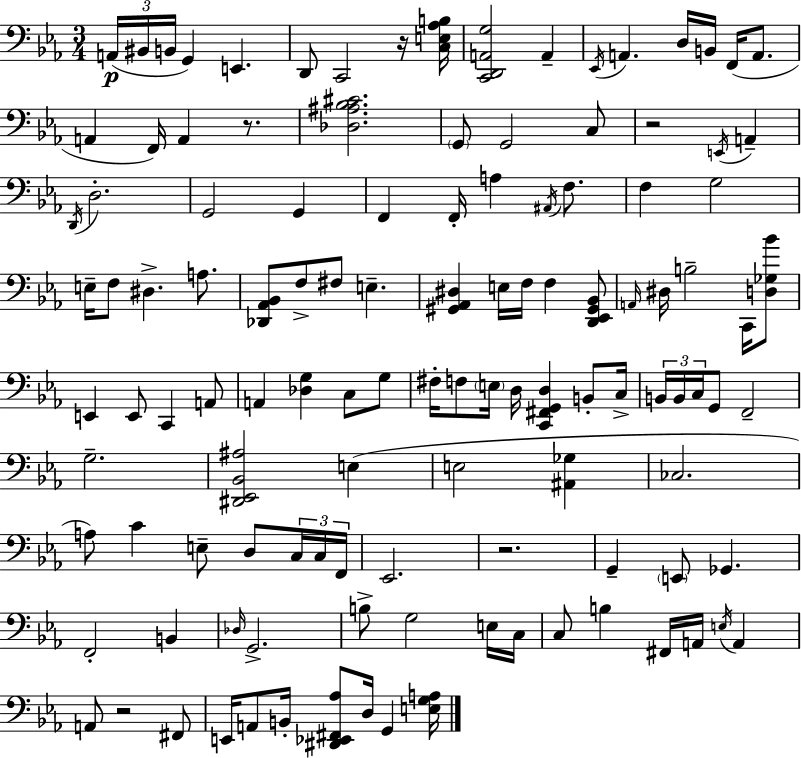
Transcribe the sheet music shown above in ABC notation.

X:1
T:
M:3/4
L:1/8
K:Eb clef=bass
(3(!p!=A,,/2 ^B,,/2 =B,,/2 G,,2) =E,,3 | D,, C,,4 z/2 [C,=E,A,=B,]/2 | [C,,D,,=A,,G,]4 !tenuto!=A,,2 | {/E,,/2} =A,,3 D,/2 =B,,/2 (F,,/2 =A,,3/2 |
=A,,2 F,,/2) =A,,2 z3/2 | [_D,^A,B,^C]6 | G,, G,,4 C, | z4 {/=E,,/2} !tenuto!=A,,2 |
{/D,,/2} .D,6 | G,,4 G,,2 | F,,2 .F,,/2 =A,2 {/^A,,/2} F,3/2 | F,2 G,4 |
!tenuto!=E,/2 F, !accent!^D,3 =A,3/2 | [_D,,A,,B,,] !accent!F, ^F, !tenuto!=E,3 | [^G,,A,,^D,]2 =E,/2 F,/2 F,2 [=D,,_E,,^G,,B,,] | {=A,,/2} ^D,/2 !tenuto!=B,4 C,,/2 [=D,_G,_B] |
=E,,2 =E,, C,,2 =A,, | =A,,2 [_D,G,]2 C, G, | .^F,/2 =F, =E,/2 D,/2 [C,,^F,,G,,D,]2 .=B,, !accent!C,/2 | (3=B,,/2 =B,,/2 C,/2 G,, !tenuto!F,,4 |
!tenuto!G,6 | [^D,,E,,B,,^A,]4 (=E,2 | =E,4 [^A,,_G,]2 | _C,6 |
=A,) C2 !tenuto!=E, D, (3C,/2 C,/2 F,,/2 | E,,6 | z6 | !tenuto!G,,2 =E,, _G,,3 |
.F,,4 =B,,2 | {_D,/2} !accent!G,,6 | !accent!=B, G,4 =E,/2 C,/2 | C, =B,2 ^F,,/2 =A,,/2 {/=E,/2} =A,,2 |
=A,, z4 ^F,, | =E,,/2 =A,, .=B,,/2 [^D,,_E,,^F,,_A,] =D,/2 G,,2 [=E,G,=A,]/2 |]